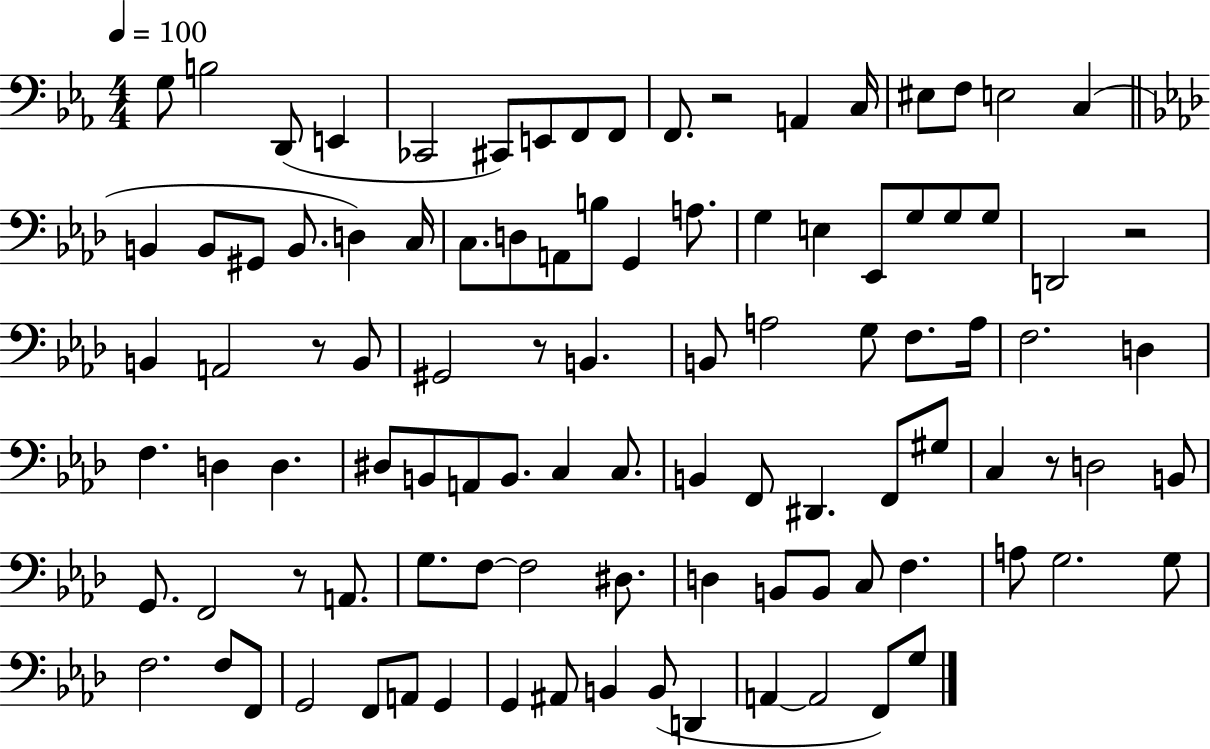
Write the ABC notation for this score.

X:1
T:
M:4/4
L:1/8
Q:1/4=100
K:Eb clef=bass
G, =B,4 (D,, =E,,2 | _C,,4 ^C,,) =E,, F,, F,, | F,,3/2 z4 =A,,2 C,/2 | ^E, F, =E,4 (C,2 ||
K:Fm clef=bass
=B,,2 =B,, ^G,, =B,,3/2 =D,2) C,/2 | C,3/2 =D, =A,, =B, G,,2 =A,3/2 | G,2 =E,2 _E,, G, G, G, | =D,,4 z4 |
=B,,2 =A,,4 z =B,, | ^G,,4 z =B,,3 | =B,, =A,4 G, F,3/2 =A,/2 | F,6 =D,2 |
F,3 =D,2 =D,3 | ^D, =B,, =A,, =B,,3/2 C,2 C,3/2 | =B,,2 F,, ^D,,3 F,, ^G, | C,2 z =D,4 =B,, |
G,,3/2 F,,4 z =A,,3/2 | G,3/2 F,- F,4 ^D,3/2 | =D,2 =B,, =B,, C, F,3 | =A, G,6 G, |
F,6 F, F,, | G,,4 F,, =A,, G,,2 | G,,2 ^A,, =B,,2 (=B,, =D,,2 | =A,,2- =A,,4 F,,) G, |]